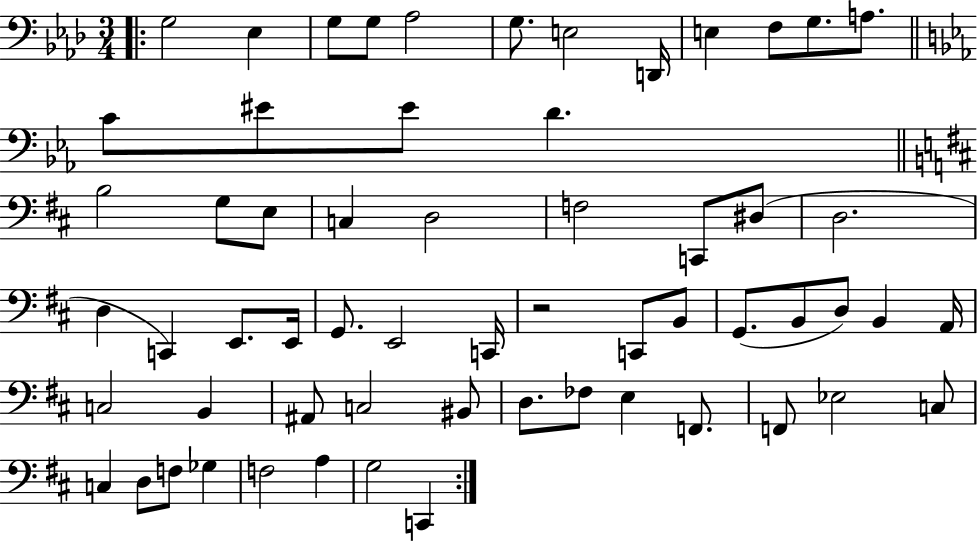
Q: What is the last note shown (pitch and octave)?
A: C2